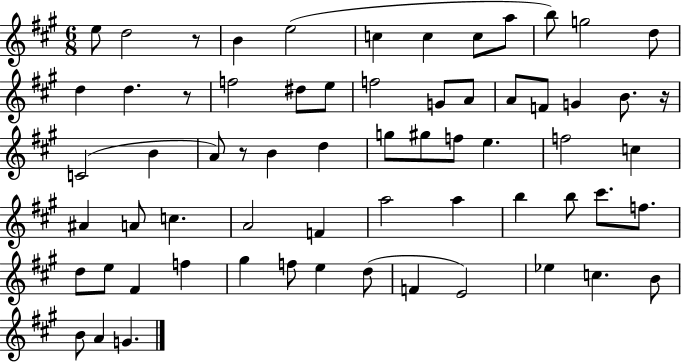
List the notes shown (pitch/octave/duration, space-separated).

E5/e D5/h R/e B4/q E5/h C5/q C5/q C5/e A5/e B5/e G5/h D5/e D5/q D5/q. R/e F5/h D#5/e E5/e F5/h G4/e A4/e A4/e F4/e G4/q B4/e. R/s C4/h B4/q A4/e R/e B4/q D5/q G5/e G#5/e F5/e E5/q. F5/h C5/q A#4/q A4/e C5/q. A4/h F4/q A5/h A5/q B5/q B5/e C#6/e. F5/e. D5/e E5/e F#4/q F5/q G#5/q F5/e E5/q D5/e F4/q E4/h Eb5/q C5/q. B4/e B4/e A4/q G4/q.